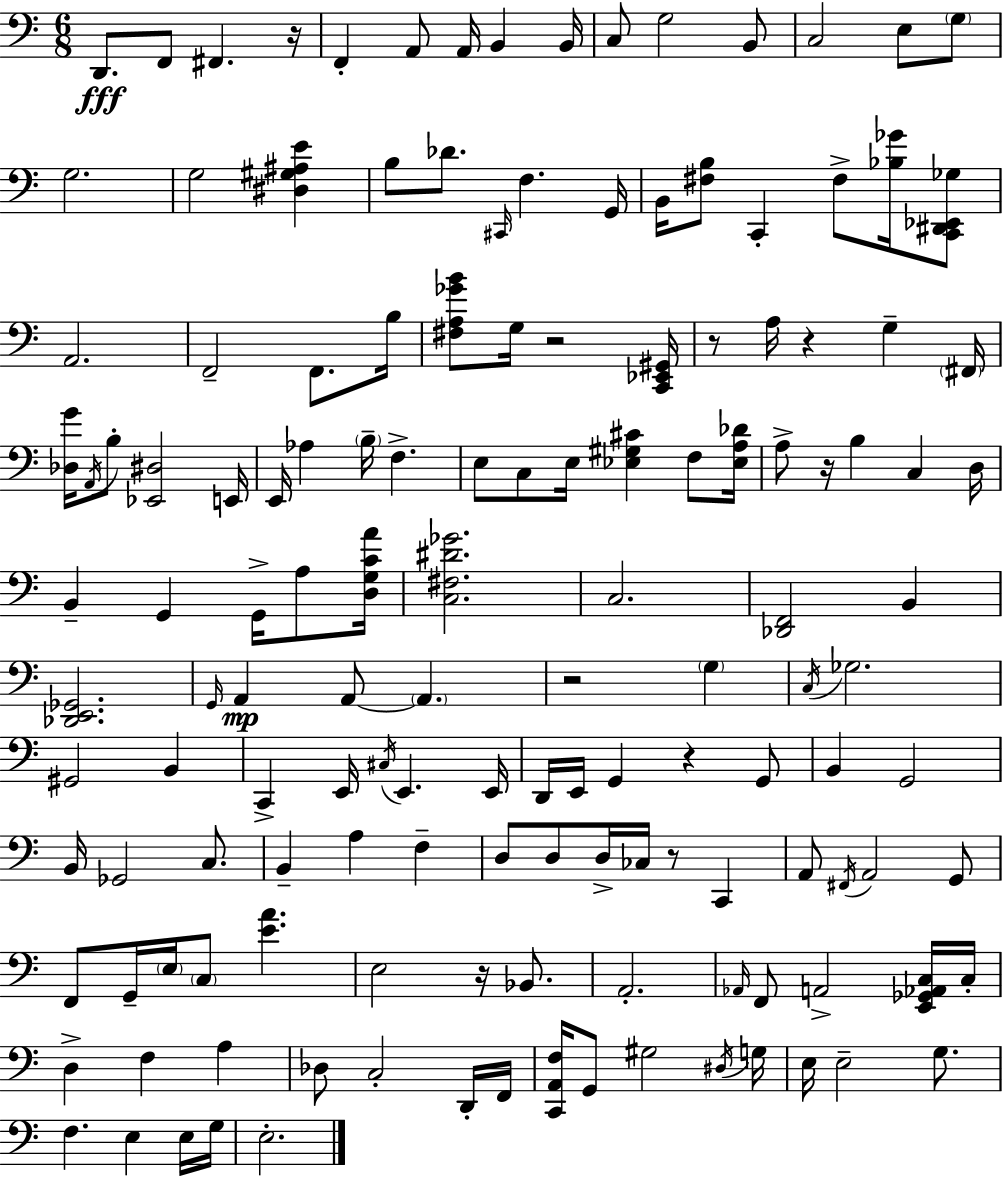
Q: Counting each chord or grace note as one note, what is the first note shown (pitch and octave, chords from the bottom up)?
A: D2